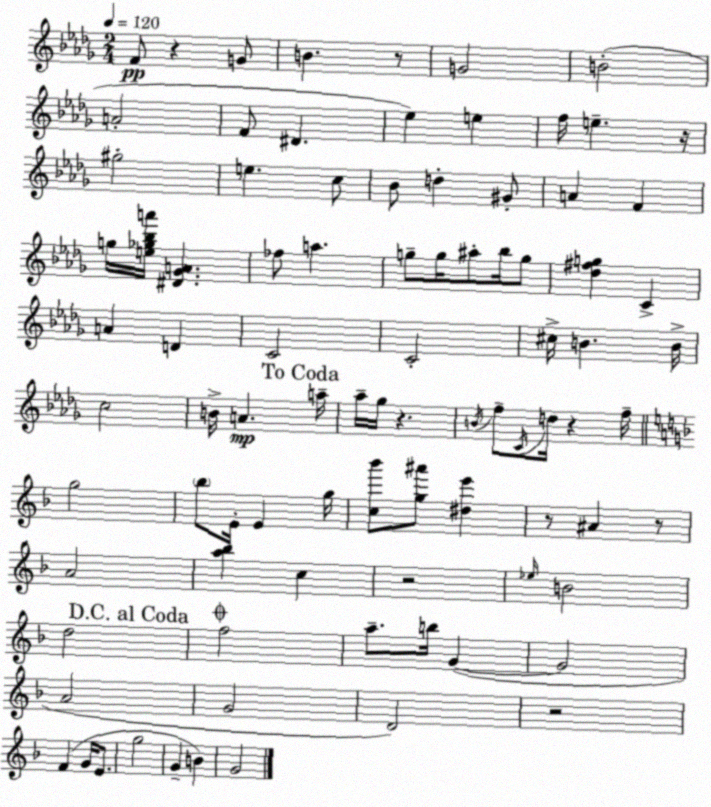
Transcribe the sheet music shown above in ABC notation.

X:1
T:
M:2/4
L:1/8
Q:1/4=120
K:Bbm
!pp!F z2 =G | =B3 z | =G4 | (.=B4 |
.=A4 | F ^D3 | e2) =e2 | f/2 !tenuto!=e3 z/2 |
.^g4 | =e3 c | B .=d2 .^G | =A2 F2 |
=g/2 [=e_gb=a']/2 [^D_G=A]3 | _f =a3 | !tenuto!=g =g/2 .^a b/2 =g | [d^f=g]2 !accent!C2 |
=A2 =D2 | C4 | .C4 | !accent!^c/2 =B3 !accent!=B/2 |
c4 | !accent!=B/2 !mp!=A3 !tenuto!=a/2 "^To Coda"| !tenuto!a/2 g/2 z3 | {/=B/2} !tenuto!f {/C/2} =d/2 z2 !tenuto!f/2 ||
K:F
g4 | b .E/2 E2 g/2 | [cb'] [g^a'] [^de']2 | z ^A2 z |
A4 | [ab]2 c2 | z4 | {_e/2} =B4 |
d4 "^D.C. al Coda"| !coda!f4 | !tenuto!a3/2 =b/2 (G2- | G4 |
A4 | G4 | D4) | z4 |
(F2 G/2 E3/2 | g4 | !tenuto!G2 =B2) | G4 |]